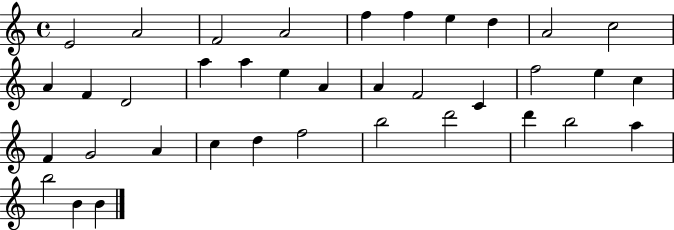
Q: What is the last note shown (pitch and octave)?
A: B4